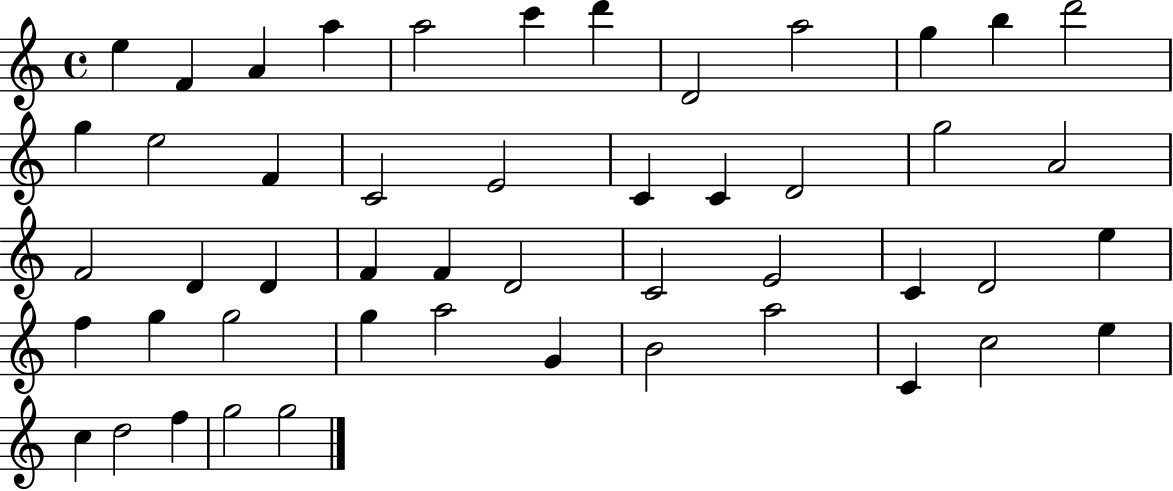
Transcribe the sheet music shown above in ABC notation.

X:1
T:
M:C
L:1/8
K:C
e2 F2 A2 a2 | a4 c'2 d'2 | D4 a4 | g2 b2 d'4 |
g2 e4 F2 | C4 E4 | C2 C2 D4 | g4 A4 |
F4 D2 D2 | F2 F2 D4 | C4 E4 | C2 D4 e2 |
f2 g2 g4 | g2 a4 G2 | B4 a4 | C2 c4 e2 |
c2 d4 f2 | g4 g4 |]